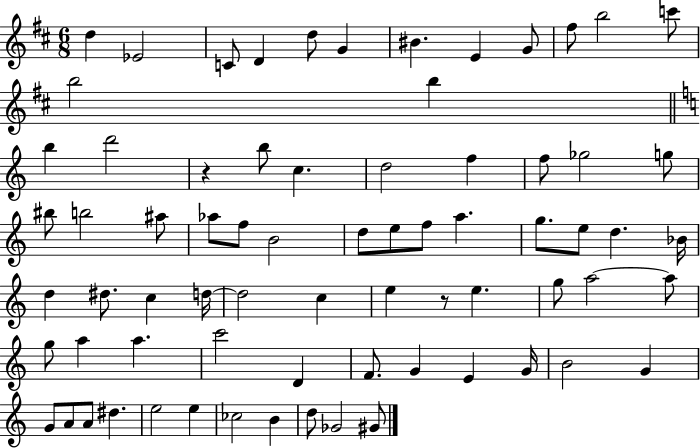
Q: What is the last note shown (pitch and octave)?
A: G#4